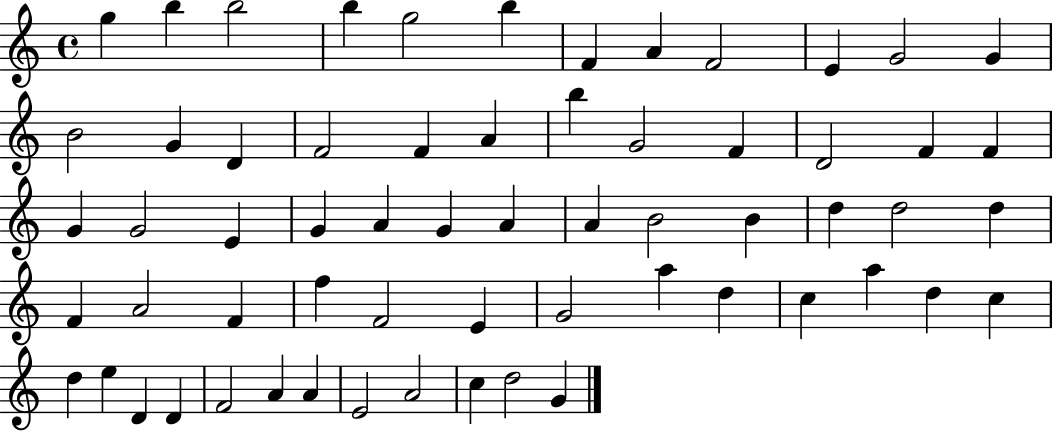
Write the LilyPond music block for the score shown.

{
  \clef treble
  \time 4/4
  \defaultTimeSignature
  \key c \major
  g''4 b''4 b''2 | b''4 g''2 b''4 | f'4 a'4 f'2 | e'4 g'2 g'4 | \break b'2 g'4 d'4 | f'2 f'4 a'4 | b''4 g'2 f'4 | d'2 f'4 f'4 | \break g'4 g'2 e'4 | g'4 a'4 g'4 a'4 | a'4 b'2 b'4 | d''4 d''2 d''4 | \break f'4 a'2 f'4 | f''4 f'2 e'4 | g'2 a''4 d''4 | c''4 a''4 d''4 c''4 | \break d''4 e''4 d'4 d'4 | f'2 a'4 a'4 | e'2 a'2 | c''4 d''2 g'4 | \break \bar "|."
}